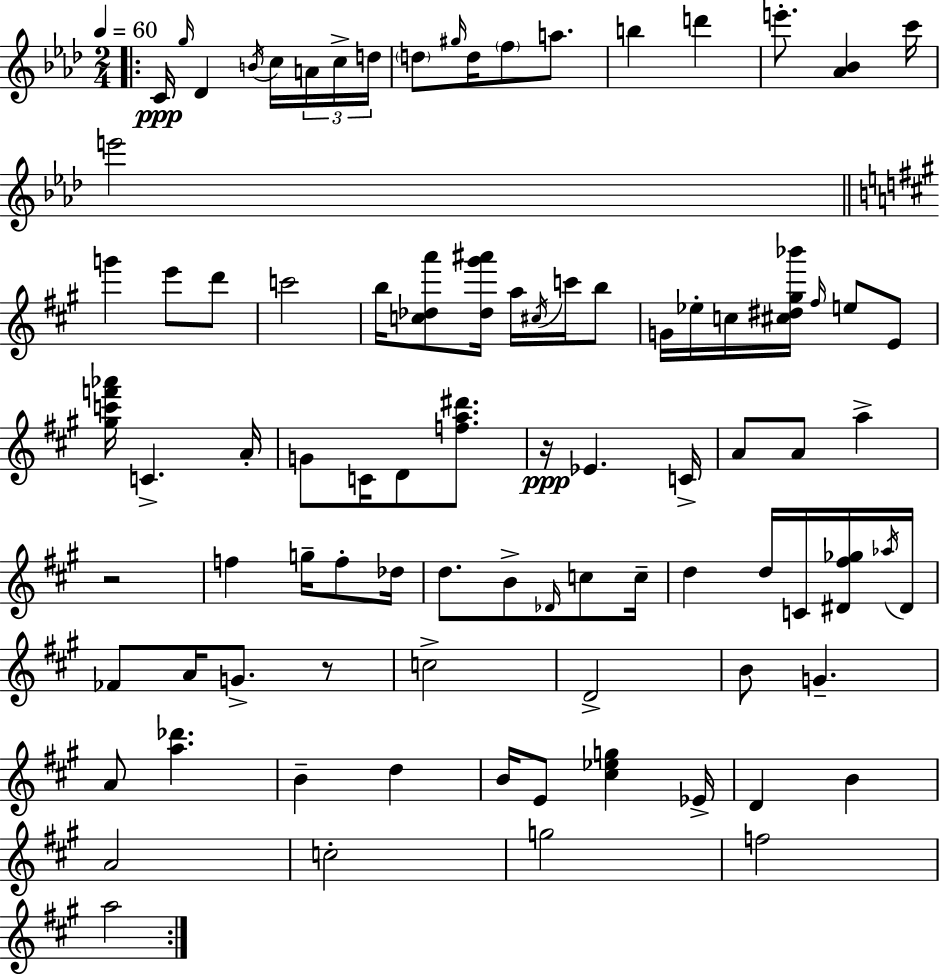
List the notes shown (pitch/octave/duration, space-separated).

C4/s {G5/s} Db4/q {B4/s} C5/s 3(A4/s C5/s D5/s) D5/e {G#5/s} D5/s F5/e A5/e. B5/q D6/q E6/e. [Ab4,Bb4]/q C6/s E6/h G6/q E6/e D6/e C6/h B5/s [C5,Db5,A6]/e [Db5,G#6,A#6]/s A5/s {C#5/s} C6/s B5/e G4/s Eb5/s C5/s [C#5,D#5,G#5,Bb6]/s {F#5/s} E5/e E4/e [G#5,C6,F6,Ab6]/s C4/q. A4/s G4/e C4/s D4/e [F5,A5,D#6]/e. R/s Eb4/q. C4/s A4/e A4/e A5/q R/h F5/q G5/s F5/e Db5/s D5/e. B4/e {Db4/s} C5/e C5/s D5/q D5/s C4/s [D#4,F#5,Gb5]/s {Ab5/s} D#4/s Fb4/e A4/s G4/e. R/e C5/h D4/h B4/e G4/q. A4/e [A5,Db6]/q. B4/q D5/q B4/s E4/e [C#5,Eb5,G5]/q Eb4/s D4/q B4/q A4/h C5/h G5/h F5/h A5/h